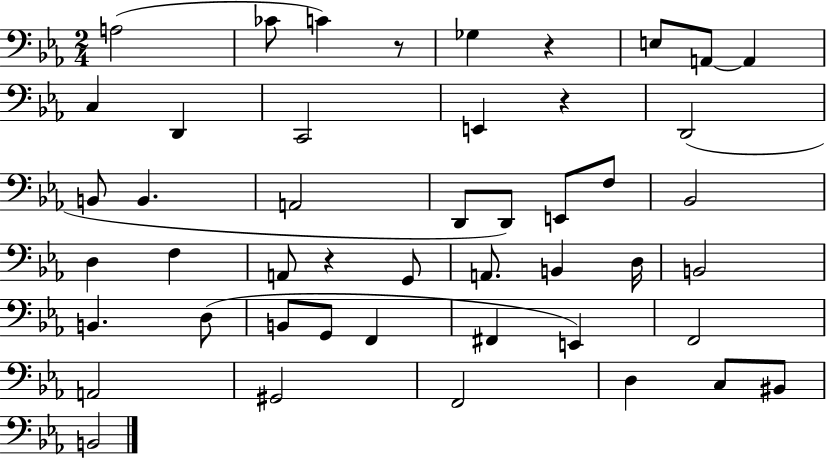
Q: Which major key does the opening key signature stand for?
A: Eb major